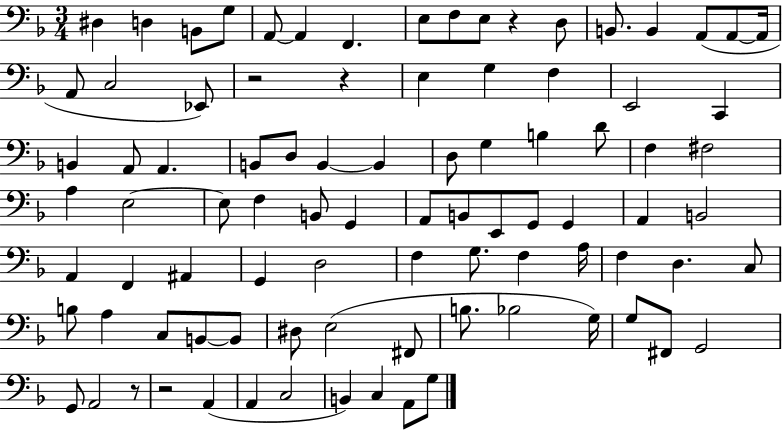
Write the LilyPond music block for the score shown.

{
  \clef bass
  \numericTimeSignature
  \time 3/4
  \key f \major
  dis4 d4 b,8 g8 | a,8~ a,4 f,4. | e8 f8 e8 r4 d8 | b,8. b,4 a,8( a,8~ a,16 | \break a,8 c2 ees,8) | r2 r4 | e4 g4 f4 | e,2 c,4 | \break b,4 a,8 a,4. | b,8 d8 b,4~ b,4 | d8 g4 b4 d'8 | f4 fis2 | \break a4 e2~ | e8 f4 b,8 g,4 | a,8 b,8 e,8 g,8 g,4 | a,4 b,2 | \break a,4 f,4 ais,4 | g,4 d2 | f4 g8. f4 a16 | f4 d4. c8 | \break b8 a4 c8 b,8~ b,8 | dis8 e2( fis,8 | b8. bes2 g16) | g8 fis,8 g,2 | \break g,8 a,2 r8 | r2 a,4( | a,4 c2 | b,4) c4 a,8 g8 | \break \bar "|."
}